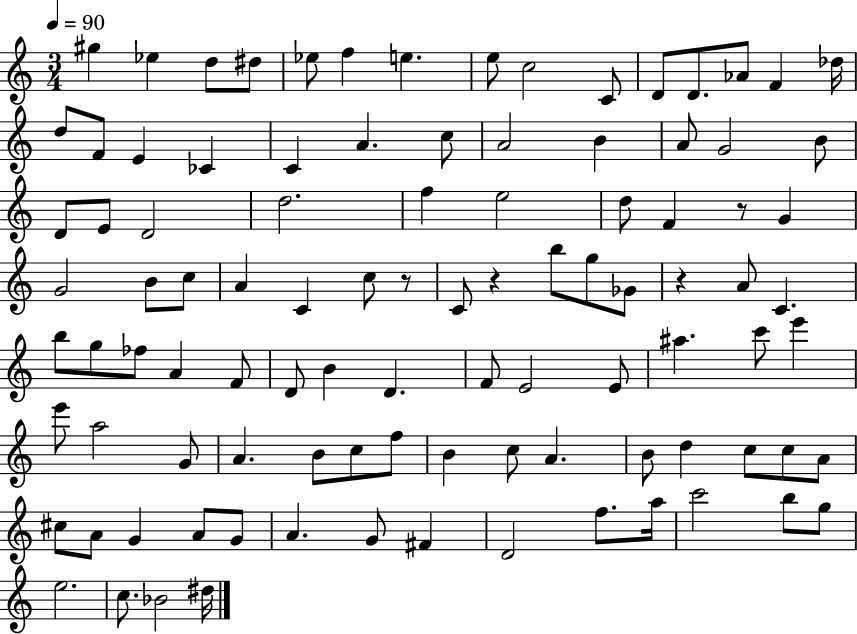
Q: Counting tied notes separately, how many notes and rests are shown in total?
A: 99